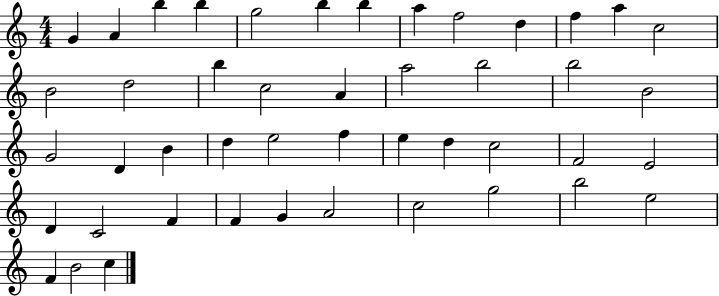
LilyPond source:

{
  \clef treble
  \numericTimeSignature
  \time 4/4
  \key c \major
  g'4 a'4 b''4 b''4 | g''2 b''4 b''4 | a''4 f''2 d''4 | f''4 a''4 c''2 | \break b'2 d''2 | b''4 c''2 a'4 | a''2 b''2 | b''2 b'2 | \break g'2 d'4 b'4 | d''4 e''2 f''4 | e''4 d''4 c''2 | f'2 e'2 | \break d'4 c'2 f'4 | f'4 g'4 a'2 | c''2 g''2 | b''2 e''2 | \break f'4 b'2 c''4 | \bar "|."
}